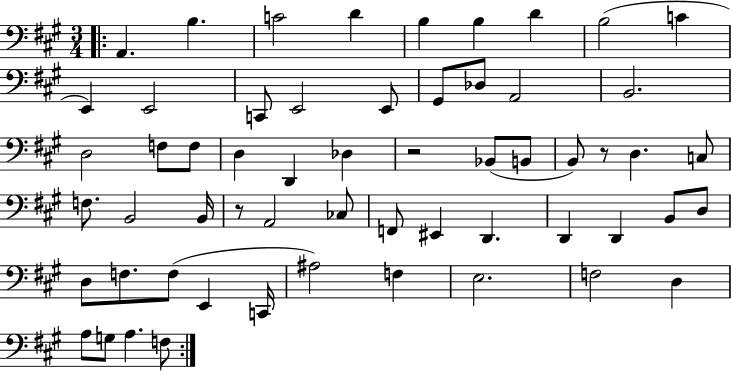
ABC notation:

X:1
T:
M:3/4
L:1/8
K:A clef=bass
|: A,,3 B,3 | =C4 D2 | B,2 B,2 D2 | (B,4 =C2 |
E,,2) E,,4 | =C,, E,,4 E,, | G,, _D, A,,4 | B,,6 |
D,4 =F, =F, | D,2 D,,2 _D,2 | z4 (_B,, =B,, | B,,) z D,3 =C, |
=F,3/2 B,,4 B,,/2 | z A,,4 _C, | =F,, ^E,,2 D,,3 | D,,2 D,,2 B,, D, |
D, =F,3/2 (=F, E,,2 =C,,/2 | ^A,4) =F,2 | E,6 | =F,4 D,2 |
A, =G, A,3 =F, :|